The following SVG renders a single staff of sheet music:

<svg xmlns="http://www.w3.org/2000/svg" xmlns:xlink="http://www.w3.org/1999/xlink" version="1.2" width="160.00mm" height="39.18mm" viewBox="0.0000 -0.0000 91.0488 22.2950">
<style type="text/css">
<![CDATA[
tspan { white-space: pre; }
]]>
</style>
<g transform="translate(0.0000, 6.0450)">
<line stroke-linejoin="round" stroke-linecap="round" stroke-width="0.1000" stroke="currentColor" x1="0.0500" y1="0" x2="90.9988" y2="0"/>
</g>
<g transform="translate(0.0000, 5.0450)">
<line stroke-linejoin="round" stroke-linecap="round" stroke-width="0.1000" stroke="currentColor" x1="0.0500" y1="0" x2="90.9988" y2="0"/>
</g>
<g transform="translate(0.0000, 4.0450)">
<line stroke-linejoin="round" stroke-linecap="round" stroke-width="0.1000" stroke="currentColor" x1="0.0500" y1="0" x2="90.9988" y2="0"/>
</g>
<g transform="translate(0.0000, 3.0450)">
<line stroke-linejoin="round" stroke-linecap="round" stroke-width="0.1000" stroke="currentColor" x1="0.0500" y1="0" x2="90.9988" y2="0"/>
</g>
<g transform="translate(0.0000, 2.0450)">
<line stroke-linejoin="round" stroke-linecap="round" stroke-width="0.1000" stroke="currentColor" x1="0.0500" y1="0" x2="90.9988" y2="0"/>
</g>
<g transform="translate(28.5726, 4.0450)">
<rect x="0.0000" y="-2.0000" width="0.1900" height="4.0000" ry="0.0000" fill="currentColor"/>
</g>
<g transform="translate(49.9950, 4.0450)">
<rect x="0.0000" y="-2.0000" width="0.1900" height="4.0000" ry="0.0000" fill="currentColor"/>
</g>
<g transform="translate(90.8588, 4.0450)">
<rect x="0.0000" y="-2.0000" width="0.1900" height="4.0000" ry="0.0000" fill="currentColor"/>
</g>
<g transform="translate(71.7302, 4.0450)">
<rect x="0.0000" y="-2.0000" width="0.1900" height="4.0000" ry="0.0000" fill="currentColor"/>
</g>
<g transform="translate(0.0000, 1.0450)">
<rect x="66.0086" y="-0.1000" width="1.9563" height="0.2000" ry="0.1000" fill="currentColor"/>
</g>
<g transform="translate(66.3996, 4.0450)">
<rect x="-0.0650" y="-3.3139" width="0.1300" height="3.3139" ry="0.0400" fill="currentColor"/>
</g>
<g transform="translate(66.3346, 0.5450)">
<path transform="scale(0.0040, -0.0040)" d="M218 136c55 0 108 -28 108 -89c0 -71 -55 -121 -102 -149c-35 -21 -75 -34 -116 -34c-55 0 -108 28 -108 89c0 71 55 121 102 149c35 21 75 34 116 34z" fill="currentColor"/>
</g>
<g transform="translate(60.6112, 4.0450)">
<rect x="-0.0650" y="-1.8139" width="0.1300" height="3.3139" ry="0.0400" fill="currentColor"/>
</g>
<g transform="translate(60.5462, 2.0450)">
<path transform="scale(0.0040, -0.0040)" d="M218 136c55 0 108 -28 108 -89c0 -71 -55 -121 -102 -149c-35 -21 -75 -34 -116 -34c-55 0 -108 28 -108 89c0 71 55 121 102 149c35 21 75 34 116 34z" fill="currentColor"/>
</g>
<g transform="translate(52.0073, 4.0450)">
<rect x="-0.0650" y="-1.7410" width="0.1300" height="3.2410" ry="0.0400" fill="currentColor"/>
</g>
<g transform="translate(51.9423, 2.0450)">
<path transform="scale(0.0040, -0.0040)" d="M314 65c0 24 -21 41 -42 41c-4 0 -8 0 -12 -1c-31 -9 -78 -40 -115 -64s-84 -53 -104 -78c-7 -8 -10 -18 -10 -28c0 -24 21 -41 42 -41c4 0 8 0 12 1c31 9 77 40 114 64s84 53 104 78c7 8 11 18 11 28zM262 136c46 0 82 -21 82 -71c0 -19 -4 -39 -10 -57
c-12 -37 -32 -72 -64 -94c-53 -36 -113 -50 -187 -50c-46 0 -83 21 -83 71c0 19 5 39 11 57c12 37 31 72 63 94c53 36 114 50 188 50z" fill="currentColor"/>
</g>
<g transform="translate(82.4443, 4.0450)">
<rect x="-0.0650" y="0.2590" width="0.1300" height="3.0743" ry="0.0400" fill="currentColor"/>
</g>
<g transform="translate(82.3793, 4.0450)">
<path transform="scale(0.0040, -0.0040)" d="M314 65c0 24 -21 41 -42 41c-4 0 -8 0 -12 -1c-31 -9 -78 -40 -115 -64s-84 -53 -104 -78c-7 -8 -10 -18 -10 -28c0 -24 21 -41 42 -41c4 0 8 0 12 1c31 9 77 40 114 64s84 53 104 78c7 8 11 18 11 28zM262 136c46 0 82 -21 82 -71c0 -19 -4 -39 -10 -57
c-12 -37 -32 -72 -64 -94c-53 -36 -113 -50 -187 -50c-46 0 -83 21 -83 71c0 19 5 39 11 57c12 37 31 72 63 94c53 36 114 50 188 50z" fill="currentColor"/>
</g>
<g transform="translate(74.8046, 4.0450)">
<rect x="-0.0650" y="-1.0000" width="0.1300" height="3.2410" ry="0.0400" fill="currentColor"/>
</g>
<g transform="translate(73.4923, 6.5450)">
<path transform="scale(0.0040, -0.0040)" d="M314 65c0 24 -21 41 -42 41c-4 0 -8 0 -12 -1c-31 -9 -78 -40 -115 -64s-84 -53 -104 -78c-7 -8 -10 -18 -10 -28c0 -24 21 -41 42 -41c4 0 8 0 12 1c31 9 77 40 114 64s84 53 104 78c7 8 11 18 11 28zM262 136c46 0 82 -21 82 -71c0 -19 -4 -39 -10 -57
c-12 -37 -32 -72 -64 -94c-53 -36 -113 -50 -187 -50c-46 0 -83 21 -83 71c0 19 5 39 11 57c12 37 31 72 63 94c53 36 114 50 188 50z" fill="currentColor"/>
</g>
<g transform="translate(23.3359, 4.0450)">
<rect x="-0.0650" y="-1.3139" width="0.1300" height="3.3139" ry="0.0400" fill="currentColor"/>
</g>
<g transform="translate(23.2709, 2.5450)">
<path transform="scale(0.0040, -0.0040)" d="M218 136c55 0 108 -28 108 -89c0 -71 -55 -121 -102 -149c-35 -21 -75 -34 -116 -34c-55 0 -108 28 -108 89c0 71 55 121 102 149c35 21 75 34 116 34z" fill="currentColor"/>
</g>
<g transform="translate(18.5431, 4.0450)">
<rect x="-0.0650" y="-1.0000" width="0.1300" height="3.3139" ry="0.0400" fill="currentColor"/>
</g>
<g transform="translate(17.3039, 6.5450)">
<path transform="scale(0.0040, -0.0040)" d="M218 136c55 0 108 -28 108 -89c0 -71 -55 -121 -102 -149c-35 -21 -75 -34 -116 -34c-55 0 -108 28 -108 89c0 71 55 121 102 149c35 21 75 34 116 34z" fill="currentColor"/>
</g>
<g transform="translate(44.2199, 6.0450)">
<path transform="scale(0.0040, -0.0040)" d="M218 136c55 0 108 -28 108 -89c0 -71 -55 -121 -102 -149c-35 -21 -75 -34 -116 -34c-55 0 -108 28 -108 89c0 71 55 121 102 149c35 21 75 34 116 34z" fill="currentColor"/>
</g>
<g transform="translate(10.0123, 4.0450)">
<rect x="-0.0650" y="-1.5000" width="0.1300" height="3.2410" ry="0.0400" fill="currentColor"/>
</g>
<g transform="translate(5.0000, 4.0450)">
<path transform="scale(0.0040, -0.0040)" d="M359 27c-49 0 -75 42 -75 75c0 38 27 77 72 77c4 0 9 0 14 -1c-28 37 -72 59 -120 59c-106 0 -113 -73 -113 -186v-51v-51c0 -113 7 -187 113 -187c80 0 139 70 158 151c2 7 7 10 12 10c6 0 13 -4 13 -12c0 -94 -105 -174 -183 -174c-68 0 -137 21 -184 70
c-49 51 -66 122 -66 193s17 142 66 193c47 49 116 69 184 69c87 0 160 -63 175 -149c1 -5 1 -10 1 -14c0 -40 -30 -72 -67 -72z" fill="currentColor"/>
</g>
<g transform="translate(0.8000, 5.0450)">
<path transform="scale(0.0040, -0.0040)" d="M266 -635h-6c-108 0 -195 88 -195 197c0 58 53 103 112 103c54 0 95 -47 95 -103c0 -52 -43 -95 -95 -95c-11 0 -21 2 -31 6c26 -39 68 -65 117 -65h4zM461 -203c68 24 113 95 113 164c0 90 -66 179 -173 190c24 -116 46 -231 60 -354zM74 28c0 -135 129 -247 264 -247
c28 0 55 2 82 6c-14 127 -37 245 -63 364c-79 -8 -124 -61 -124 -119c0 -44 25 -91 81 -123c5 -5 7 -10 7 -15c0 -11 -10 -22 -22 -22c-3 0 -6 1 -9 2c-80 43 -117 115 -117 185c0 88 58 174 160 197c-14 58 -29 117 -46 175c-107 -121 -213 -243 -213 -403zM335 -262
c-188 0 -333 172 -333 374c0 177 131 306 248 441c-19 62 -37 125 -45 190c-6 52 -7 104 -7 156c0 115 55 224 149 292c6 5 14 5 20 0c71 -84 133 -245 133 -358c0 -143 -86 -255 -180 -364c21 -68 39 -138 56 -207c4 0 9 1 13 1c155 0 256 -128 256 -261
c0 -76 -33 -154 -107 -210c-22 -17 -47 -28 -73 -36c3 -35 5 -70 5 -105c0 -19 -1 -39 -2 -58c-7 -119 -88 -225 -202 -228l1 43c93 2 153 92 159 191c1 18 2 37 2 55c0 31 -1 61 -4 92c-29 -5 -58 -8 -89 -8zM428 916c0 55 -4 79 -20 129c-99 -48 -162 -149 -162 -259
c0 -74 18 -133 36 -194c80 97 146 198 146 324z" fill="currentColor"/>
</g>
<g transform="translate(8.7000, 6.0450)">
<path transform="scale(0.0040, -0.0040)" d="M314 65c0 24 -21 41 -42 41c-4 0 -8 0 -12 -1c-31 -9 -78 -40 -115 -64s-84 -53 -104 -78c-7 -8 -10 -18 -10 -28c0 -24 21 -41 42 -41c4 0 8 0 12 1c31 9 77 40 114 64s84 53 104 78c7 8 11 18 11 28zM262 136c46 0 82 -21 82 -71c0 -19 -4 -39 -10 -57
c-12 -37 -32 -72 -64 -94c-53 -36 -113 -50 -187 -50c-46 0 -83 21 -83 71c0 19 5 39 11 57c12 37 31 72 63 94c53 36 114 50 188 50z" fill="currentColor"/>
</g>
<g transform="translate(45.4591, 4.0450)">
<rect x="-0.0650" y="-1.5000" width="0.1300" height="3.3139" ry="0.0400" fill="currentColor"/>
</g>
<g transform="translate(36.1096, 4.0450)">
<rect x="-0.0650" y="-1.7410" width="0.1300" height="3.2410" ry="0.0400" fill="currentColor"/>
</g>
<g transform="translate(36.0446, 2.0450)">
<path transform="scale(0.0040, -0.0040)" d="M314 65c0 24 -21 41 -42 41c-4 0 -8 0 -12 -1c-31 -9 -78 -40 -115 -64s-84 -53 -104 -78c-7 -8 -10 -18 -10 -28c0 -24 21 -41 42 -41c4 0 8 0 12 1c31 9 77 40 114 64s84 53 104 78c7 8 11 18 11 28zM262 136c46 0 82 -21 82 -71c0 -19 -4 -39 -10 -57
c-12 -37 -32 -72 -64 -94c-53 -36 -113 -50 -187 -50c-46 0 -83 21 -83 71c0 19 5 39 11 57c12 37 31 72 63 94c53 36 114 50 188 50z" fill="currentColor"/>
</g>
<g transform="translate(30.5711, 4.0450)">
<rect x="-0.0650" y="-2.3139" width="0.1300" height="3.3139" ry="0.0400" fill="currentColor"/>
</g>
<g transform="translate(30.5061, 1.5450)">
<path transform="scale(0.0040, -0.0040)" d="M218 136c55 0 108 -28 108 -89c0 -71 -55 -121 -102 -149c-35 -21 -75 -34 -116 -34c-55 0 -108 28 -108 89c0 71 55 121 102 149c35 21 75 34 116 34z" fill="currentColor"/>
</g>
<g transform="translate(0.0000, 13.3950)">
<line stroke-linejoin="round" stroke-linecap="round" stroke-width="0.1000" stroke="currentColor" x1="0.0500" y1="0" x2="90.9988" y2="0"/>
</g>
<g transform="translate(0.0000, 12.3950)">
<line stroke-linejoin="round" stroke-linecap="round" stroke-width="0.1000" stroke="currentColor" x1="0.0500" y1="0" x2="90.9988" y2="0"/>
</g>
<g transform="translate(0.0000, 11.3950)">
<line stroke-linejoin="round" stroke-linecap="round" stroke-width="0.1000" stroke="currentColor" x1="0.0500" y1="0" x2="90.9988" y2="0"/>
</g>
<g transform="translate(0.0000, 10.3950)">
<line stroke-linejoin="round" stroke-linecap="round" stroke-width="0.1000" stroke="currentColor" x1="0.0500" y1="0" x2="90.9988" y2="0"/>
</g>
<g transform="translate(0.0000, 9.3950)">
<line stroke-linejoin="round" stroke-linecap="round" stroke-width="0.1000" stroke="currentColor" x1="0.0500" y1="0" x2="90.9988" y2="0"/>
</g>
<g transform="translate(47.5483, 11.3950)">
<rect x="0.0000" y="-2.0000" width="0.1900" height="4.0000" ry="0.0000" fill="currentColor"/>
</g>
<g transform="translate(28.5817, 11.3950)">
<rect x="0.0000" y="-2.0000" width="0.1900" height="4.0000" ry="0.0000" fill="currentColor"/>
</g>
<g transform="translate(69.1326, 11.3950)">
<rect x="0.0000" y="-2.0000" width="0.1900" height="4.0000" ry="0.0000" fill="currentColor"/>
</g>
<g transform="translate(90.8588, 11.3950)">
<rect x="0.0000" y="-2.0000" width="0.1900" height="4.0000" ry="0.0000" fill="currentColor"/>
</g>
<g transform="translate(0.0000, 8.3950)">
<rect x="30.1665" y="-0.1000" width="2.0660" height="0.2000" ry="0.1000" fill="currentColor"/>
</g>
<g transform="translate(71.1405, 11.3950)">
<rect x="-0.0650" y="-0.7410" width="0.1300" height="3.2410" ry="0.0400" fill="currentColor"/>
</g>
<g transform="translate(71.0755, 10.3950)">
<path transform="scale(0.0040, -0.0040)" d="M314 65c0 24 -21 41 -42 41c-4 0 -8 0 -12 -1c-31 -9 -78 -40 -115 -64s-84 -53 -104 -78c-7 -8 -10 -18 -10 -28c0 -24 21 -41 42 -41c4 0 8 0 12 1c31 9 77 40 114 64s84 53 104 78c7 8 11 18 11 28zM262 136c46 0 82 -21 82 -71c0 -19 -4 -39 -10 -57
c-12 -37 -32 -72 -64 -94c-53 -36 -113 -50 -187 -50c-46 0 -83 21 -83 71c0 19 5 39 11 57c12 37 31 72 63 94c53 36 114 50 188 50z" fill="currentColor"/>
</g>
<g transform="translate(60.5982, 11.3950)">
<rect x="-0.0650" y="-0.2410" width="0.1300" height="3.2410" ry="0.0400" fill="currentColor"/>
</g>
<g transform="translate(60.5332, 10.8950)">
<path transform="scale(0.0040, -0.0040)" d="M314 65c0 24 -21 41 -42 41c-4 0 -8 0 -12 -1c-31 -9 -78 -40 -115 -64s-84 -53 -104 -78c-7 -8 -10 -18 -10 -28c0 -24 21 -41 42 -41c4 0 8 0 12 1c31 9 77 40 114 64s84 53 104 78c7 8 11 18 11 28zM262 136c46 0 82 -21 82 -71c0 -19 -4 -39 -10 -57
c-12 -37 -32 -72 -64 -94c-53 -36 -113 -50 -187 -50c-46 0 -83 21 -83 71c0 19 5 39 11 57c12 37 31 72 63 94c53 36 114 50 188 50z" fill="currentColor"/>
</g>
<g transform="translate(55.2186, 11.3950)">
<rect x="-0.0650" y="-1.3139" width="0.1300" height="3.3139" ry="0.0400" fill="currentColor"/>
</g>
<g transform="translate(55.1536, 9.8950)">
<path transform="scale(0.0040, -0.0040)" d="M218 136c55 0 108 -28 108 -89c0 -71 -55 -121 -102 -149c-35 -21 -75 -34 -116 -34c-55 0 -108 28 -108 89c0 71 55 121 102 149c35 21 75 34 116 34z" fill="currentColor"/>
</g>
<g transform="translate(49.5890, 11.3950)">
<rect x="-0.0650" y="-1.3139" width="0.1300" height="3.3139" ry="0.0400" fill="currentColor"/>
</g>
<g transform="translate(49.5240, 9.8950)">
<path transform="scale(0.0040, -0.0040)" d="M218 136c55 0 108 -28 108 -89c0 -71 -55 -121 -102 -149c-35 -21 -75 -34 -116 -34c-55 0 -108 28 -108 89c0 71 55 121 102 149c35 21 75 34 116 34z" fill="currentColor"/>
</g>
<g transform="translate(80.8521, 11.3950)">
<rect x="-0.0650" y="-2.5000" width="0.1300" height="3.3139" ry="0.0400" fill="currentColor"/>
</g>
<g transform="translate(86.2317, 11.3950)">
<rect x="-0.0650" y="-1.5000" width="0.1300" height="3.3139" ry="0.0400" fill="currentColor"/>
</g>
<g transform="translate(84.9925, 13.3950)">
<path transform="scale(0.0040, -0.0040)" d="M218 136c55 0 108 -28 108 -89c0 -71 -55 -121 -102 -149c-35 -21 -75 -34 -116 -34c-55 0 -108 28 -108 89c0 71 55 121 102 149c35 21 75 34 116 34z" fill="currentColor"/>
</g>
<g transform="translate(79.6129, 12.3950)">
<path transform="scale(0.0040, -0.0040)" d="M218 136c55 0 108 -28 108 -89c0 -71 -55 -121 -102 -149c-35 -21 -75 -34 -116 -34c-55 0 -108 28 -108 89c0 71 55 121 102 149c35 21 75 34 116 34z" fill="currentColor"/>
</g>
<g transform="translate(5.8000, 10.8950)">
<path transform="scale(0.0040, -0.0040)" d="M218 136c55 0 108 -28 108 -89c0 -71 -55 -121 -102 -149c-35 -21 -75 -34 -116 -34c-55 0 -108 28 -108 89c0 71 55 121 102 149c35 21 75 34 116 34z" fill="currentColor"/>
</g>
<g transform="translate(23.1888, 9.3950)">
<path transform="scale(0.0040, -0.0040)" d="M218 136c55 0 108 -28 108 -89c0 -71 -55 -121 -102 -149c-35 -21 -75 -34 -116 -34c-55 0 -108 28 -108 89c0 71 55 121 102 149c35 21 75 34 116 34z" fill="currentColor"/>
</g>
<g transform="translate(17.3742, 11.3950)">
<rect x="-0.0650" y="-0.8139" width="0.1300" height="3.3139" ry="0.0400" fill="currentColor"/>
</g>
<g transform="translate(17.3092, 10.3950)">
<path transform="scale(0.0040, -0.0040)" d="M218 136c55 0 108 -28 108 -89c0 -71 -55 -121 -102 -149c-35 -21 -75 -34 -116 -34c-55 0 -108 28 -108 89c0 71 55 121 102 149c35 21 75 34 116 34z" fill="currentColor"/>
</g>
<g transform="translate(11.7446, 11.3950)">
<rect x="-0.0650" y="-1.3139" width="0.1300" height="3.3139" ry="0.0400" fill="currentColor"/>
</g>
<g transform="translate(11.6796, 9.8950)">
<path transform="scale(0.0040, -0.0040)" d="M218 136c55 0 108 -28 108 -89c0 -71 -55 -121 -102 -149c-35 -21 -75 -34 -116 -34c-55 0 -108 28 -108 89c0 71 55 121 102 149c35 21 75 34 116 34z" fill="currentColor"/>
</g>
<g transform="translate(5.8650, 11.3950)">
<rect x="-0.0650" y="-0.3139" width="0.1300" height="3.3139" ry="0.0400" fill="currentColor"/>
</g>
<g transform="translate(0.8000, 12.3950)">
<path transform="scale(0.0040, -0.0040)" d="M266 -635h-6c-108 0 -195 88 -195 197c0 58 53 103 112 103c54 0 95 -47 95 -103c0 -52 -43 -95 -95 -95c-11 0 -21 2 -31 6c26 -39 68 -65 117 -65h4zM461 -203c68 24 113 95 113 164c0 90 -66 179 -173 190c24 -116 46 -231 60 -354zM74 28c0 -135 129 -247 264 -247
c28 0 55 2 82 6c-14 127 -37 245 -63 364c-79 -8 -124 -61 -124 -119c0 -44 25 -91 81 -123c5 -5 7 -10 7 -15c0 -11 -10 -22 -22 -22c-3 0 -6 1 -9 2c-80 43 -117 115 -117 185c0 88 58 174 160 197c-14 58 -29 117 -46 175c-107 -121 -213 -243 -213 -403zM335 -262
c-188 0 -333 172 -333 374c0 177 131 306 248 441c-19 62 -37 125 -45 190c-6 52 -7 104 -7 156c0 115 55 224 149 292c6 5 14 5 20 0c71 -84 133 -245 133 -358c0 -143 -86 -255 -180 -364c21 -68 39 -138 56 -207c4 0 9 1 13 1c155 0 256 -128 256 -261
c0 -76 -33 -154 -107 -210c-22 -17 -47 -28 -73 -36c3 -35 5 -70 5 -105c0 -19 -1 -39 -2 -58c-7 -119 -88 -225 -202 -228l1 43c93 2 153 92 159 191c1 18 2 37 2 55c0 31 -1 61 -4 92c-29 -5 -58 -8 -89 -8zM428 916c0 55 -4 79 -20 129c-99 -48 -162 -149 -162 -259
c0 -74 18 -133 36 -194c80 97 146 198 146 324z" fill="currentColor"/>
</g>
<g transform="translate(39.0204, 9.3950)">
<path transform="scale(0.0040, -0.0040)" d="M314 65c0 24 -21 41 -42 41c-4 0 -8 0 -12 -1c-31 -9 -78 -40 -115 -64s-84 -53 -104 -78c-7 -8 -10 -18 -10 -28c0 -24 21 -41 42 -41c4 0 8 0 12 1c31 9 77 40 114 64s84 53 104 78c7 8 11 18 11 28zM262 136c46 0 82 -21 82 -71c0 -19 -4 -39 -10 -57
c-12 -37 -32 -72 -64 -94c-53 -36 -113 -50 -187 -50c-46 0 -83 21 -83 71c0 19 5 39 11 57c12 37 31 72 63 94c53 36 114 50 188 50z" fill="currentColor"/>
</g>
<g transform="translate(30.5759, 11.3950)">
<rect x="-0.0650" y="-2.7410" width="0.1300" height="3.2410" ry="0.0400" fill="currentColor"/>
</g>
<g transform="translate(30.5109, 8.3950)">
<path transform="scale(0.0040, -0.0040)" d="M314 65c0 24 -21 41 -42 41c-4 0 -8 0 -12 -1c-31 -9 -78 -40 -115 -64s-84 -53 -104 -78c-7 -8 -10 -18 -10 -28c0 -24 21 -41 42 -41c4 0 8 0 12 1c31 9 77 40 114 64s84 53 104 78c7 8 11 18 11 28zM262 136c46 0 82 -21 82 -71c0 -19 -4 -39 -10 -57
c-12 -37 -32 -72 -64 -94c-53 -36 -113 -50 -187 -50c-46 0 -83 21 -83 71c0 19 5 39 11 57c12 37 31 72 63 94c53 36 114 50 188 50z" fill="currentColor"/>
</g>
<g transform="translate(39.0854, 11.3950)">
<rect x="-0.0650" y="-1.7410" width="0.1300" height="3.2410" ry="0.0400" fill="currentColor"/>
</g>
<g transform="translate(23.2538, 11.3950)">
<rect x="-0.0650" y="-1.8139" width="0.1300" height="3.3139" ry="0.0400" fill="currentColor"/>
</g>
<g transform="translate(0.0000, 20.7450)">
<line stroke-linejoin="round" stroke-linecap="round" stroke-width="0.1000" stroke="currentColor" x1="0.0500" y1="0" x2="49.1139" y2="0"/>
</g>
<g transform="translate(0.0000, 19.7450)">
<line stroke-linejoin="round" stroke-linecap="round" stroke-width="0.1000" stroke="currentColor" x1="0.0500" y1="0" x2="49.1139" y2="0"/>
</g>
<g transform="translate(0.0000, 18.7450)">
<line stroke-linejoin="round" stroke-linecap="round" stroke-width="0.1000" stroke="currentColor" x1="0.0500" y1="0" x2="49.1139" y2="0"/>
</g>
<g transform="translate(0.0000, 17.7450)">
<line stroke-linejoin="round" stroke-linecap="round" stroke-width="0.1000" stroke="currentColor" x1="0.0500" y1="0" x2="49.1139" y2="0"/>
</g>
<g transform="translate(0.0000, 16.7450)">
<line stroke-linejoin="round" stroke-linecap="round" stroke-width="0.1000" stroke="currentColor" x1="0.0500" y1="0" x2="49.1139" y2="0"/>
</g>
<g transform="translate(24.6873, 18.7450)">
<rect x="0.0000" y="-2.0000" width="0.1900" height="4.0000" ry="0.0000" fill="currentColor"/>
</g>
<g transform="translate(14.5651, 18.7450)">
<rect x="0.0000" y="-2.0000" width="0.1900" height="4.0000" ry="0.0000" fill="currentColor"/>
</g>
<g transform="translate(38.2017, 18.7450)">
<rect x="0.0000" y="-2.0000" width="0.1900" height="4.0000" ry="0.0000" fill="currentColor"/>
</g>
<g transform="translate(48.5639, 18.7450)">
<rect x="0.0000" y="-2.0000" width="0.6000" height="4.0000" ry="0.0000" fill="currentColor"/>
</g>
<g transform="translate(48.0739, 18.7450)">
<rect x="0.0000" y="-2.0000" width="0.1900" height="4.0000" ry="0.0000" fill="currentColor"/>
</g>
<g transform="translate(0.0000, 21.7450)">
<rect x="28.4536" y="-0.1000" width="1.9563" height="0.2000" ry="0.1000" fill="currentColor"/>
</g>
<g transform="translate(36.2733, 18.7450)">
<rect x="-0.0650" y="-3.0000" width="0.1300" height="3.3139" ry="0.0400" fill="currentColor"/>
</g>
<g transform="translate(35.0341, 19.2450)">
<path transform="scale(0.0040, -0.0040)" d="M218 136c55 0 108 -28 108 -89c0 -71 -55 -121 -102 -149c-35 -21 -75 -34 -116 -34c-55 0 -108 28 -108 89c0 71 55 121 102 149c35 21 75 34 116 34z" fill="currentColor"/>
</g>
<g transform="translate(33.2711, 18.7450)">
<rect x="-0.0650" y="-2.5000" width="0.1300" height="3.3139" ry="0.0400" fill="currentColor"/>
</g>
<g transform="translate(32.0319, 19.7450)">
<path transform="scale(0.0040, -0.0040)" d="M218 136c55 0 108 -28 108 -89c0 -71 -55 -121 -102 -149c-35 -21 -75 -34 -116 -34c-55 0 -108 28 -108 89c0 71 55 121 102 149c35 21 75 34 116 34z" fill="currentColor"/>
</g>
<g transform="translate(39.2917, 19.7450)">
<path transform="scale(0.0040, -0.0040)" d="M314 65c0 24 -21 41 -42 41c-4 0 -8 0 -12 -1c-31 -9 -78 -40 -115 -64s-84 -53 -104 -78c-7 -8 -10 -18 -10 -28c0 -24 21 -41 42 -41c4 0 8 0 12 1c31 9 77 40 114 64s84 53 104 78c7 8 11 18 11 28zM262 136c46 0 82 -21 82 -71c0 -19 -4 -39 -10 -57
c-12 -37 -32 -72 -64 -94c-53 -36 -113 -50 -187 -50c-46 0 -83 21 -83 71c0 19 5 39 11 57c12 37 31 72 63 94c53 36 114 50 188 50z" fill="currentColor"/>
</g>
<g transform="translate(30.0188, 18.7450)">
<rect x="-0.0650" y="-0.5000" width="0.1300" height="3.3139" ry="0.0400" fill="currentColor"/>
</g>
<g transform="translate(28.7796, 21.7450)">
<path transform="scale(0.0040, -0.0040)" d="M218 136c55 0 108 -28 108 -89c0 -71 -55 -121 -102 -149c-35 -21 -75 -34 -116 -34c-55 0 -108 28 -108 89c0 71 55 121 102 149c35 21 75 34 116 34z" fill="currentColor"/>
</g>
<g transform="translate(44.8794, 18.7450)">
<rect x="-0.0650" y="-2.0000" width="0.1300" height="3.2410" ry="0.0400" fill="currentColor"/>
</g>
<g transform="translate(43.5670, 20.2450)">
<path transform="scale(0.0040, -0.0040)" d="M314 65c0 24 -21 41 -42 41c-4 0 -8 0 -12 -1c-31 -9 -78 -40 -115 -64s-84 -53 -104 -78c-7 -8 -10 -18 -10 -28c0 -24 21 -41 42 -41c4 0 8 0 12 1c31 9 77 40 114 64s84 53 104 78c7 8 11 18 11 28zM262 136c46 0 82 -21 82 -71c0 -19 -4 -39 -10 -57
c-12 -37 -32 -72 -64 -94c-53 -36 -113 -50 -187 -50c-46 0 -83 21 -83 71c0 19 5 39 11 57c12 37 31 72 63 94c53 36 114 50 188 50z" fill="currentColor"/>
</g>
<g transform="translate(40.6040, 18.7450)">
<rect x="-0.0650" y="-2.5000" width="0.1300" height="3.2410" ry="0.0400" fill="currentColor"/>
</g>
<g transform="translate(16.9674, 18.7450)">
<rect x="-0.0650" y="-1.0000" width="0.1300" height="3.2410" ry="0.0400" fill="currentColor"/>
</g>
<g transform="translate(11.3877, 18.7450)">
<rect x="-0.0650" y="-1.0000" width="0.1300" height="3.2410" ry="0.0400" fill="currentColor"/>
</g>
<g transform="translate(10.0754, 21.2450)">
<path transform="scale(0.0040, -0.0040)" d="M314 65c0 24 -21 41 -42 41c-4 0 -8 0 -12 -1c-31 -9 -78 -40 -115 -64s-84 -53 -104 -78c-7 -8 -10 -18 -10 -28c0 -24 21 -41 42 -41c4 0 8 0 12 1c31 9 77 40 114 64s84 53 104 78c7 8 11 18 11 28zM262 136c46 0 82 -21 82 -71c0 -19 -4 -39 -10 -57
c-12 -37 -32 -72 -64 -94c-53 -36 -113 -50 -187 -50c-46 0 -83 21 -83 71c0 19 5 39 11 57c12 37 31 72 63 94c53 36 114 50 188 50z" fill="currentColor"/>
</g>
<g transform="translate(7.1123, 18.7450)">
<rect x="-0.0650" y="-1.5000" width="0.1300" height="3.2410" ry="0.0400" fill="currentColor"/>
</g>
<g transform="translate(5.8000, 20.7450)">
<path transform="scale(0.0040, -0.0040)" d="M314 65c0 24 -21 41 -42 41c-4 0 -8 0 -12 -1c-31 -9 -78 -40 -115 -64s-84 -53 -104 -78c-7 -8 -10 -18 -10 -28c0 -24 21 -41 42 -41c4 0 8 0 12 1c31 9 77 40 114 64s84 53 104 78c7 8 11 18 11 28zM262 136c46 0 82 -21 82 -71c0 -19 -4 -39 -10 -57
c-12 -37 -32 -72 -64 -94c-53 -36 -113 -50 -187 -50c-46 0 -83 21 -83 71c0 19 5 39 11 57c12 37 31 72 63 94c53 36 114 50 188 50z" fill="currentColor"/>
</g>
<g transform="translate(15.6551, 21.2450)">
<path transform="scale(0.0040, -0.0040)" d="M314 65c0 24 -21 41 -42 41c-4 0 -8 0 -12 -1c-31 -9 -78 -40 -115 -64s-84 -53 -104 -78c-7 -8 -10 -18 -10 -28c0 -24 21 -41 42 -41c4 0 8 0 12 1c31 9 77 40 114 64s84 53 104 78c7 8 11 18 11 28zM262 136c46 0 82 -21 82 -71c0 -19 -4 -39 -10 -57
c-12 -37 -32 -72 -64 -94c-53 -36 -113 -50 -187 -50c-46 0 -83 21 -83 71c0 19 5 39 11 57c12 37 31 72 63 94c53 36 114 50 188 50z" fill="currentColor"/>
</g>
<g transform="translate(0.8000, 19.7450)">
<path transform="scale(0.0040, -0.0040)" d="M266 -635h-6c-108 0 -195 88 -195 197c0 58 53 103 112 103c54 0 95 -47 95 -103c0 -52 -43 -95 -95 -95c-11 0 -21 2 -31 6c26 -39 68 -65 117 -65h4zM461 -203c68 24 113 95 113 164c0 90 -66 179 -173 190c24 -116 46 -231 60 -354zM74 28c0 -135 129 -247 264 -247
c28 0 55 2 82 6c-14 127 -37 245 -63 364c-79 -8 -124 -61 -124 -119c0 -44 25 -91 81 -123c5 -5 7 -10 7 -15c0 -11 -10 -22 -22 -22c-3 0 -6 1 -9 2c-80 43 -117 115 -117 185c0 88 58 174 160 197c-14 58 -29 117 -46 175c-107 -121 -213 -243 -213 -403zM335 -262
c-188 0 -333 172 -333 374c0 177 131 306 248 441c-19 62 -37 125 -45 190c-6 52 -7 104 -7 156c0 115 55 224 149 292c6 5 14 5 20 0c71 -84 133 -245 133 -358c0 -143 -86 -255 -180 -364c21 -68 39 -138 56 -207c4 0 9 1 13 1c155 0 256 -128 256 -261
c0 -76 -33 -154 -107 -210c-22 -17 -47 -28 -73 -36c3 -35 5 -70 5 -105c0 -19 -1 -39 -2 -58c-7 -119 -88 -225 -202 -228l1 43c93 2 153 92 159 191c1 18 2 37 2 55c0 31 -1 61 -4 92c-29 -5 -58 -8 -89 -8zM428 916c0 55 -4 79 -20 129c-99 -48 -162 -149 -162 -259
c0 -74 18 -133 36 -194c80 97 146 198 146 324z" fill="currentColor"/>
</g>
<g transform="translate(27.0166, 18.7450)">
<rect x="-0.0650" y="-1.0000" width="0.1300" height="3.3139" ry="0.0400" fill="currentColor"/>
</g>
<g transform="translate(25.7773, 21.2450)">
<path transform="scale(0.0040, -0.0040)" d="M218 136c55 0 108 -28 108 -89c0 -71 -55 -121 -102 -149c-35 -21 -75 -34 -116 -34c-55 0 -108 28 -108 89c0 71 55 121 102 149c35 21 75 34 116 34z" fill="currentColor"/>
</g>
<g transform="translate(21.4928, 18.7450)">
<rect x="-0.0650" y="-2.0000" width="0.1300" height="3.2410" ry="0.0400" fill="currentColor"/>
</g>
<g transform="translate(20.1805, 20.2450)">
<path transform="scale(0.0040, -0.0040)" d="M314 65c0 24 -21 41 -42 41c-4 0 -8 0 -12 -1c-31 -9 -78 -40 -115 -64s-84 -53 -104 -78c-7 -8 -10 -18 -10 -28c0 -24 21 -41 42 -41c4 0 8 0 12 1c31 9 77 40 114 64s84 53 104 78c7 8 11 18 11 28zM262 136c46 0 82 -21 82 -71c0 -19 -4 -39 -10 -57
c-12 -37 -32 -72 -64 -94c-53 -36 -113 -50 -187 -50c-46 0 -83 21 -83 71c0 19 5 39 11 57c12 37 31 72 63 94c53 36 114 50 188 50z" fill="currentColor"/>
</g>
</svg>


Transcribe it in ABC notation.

X:1
T:
M:C
L:1/8
K:C
E4 D2 e2 | g2 f4 E2 | f4 f2 b2 | D4 B4 |
c2 e2 d2 f2 | a4 f4 | e2 e2 c4 | d4 G2 E2 |
E4 D4 | D4 F4 | D2 C2 G2 A2 | G4 F4 |]